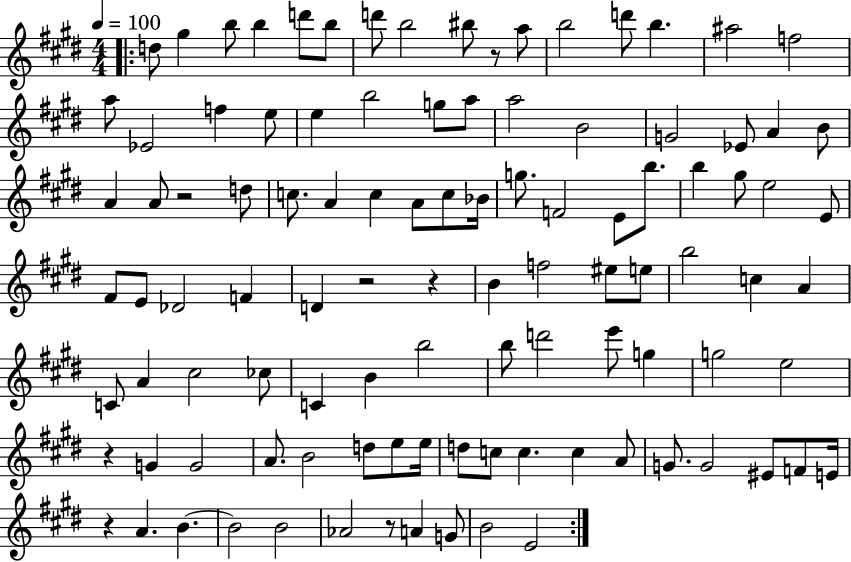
X:1
T:
M:4/4
L:1/8
Q:1/4=100
K:E
|: =d g2 b b2 =d' b | =d' b4 ^b z a | b4 =d' b3 | ^a4 =f4 |
a _E4 =f2 =e | e2 b4 =g a | a4 B4 | =G4 _E A2 B |
A2 A z4 =d | =c3/2 A2 =c2 A =c _B/2 | =g3/2 =F4 E b3/2 | b2 g e4 E |
F E _D4 =F2 | =D2 z4 z2 | B2 =f4 ^e =e | b4 =c2 A2 |
=C A2 ^c4 _c | =C2 B2 b4 | b =d'4 e' =g2 | =g4 e4 |
z2 =G2 =G4 | A3/2 B4 =d e e/2 | =d =c =c3 =c2 A | =G3/2 =G4 ^E =F =E/2 |
z2 A3 B3- | B4 B4 | _A4 z =A2 =G | B4 E4 :|